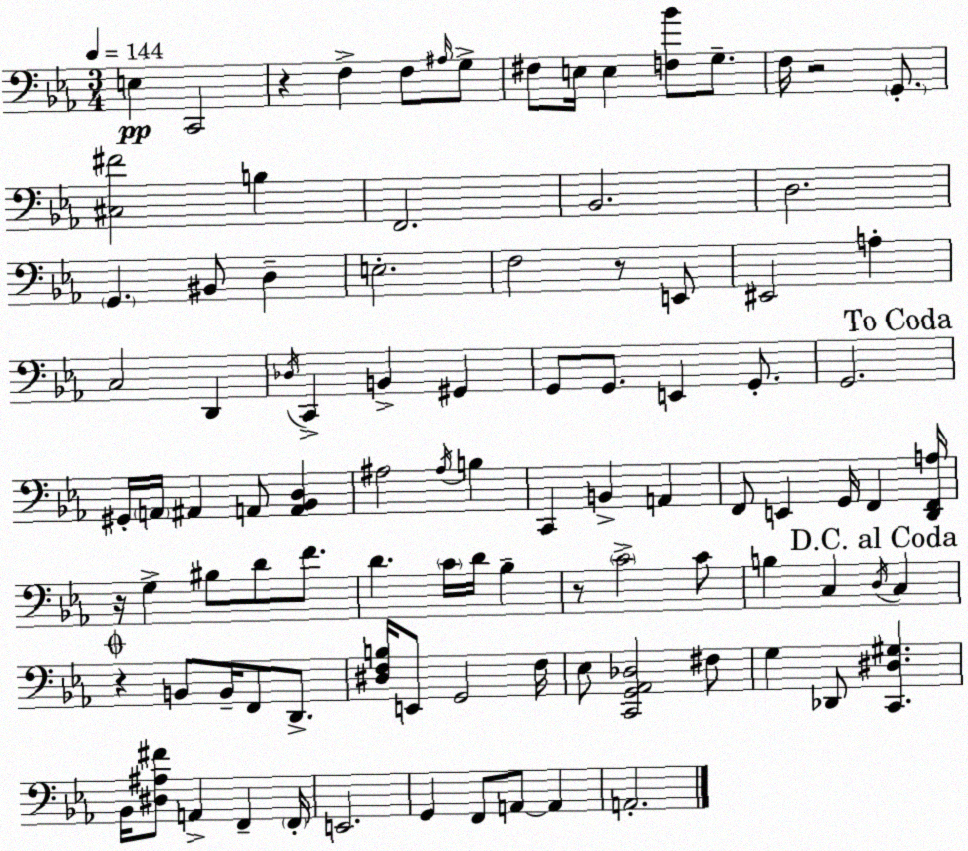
X:1
T:
M:3/4
L:1/8
Q:1/4=144
K:Eb clef=bass
!pp!=E,2 C,,4 | z2 !accent!F,2 F, {^A,/2} !accent!G, | ^F, =E,/2 =E,2 [=F,B] !tenuto!G,3/2 | F,/2 z4 .G,,3/2 |
[^C,^F]4 =B,2 | F,,6 | B,,6 | D,6 |
G,,3 ^B,, !tenuto!D,2 | .=E,6 | F,4 z =E,, | ^E,,4 .=A,2 |
C,4 D,,2 | {/_D,/2} !accent!C,,2 !accent!=B,,2 ^G,,2 | G,, G,,3/2 =E,,2 .G,,3/2 | G,,6 "^To Coda"|
.^G,,/2 =A,,/2 ^A,,2 =A,, [=A,,B,,D,]2 | ^A,4 {/^A,/2} =B,2 | C,,2 !accent!=B,,2 =A,,2 | F,, =E,,2 G,,/2 F,,2 [D,,F,,=A,]/2 |
z/2 !accent!G,2 ^B, D F3/2 | D3 C/2 D/2 !tenuto!B,2 | z !accent!C4 C | =B,2 C,2 {/D,/2} C,2 "^D.C. al Coda"|
!coda!z2 =B,, !tenuto!=B,,/2 F,, !accent!D,,3/2 | [^D,F,=B,]/2 =E,, G,,4 F,/2 | E, [C,,G,,A,,_D,]4 ^F, | G,2 _D,, [C,,^D,^G,]3 |
B,,/2 [^D,^A,^F] !accent!=A,,2 !tenuto!=F,,2 .=F,,/2 | =E,,6 | G,,2 F,, =A,,- =A,,2 | .=A,,6 |]